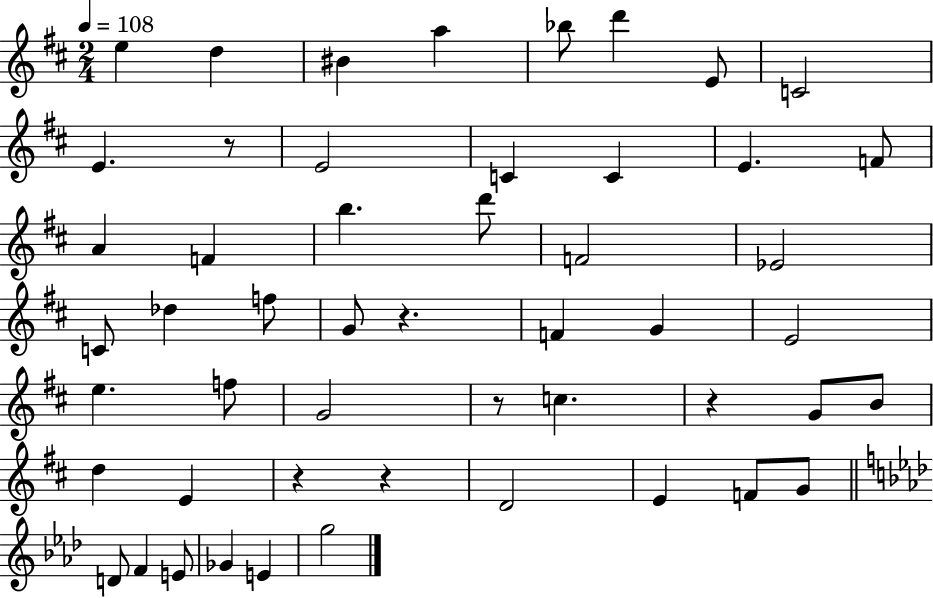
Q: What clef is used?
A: treble